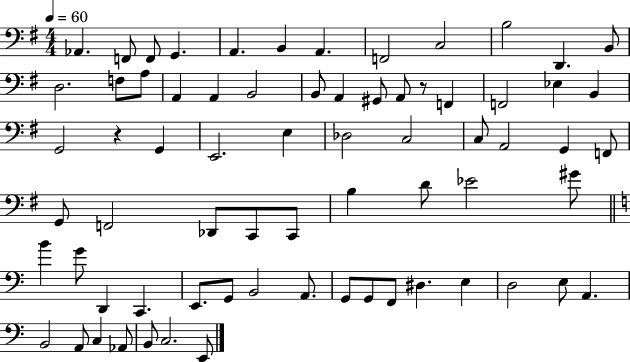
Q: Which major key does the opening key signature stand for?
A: G major